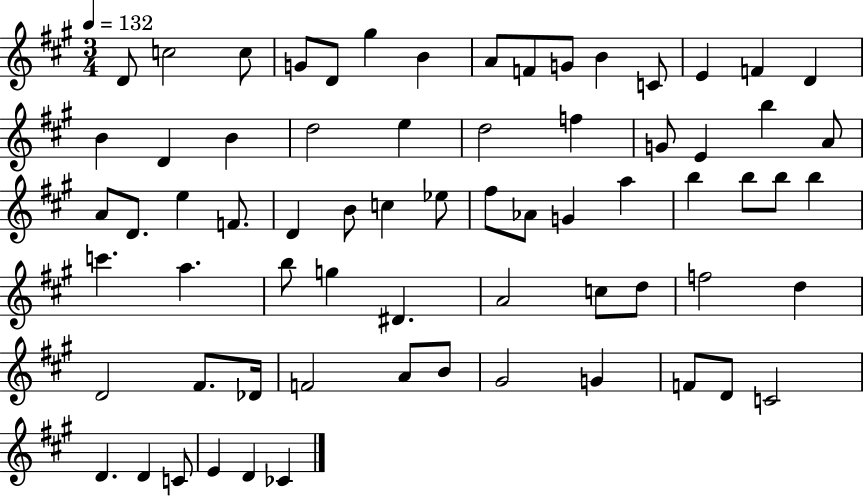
{
  \clef treble
  \numericTimeSignature
  \time 3/4
  \key a \major
  \tempo 4 = 132
  d'8 c''2 c''8 | g'8 d'8 gis''4 b'4 | a'8 f'8 g'8 b'4 c'8 | e'4 f'4 d'4 | \break b'4 d'4 b'4 | d''2 e''4 | d''2 f''4 | g'8 e'4 b''4 a'8 | \break a'8 d'8. e''4 f'8. | d'4 b'8 c''4 ees''8 | fis''8 aes'8 g'4 a''4 | b''4 b''8 b''8 b''4 | \break c'''4. a''4. | b''8 g''4 dis'4. | a'2 c''8 d''8 | f''2 d''4 | \break d'2 fis'8. des'16 | f'2 a'8 b'8 | gis'2 g'4 | f'8 d'8 c'2 | \break d'4. d'4 c'8 | e'4 d'4 ces'4 | \bar "|."
}